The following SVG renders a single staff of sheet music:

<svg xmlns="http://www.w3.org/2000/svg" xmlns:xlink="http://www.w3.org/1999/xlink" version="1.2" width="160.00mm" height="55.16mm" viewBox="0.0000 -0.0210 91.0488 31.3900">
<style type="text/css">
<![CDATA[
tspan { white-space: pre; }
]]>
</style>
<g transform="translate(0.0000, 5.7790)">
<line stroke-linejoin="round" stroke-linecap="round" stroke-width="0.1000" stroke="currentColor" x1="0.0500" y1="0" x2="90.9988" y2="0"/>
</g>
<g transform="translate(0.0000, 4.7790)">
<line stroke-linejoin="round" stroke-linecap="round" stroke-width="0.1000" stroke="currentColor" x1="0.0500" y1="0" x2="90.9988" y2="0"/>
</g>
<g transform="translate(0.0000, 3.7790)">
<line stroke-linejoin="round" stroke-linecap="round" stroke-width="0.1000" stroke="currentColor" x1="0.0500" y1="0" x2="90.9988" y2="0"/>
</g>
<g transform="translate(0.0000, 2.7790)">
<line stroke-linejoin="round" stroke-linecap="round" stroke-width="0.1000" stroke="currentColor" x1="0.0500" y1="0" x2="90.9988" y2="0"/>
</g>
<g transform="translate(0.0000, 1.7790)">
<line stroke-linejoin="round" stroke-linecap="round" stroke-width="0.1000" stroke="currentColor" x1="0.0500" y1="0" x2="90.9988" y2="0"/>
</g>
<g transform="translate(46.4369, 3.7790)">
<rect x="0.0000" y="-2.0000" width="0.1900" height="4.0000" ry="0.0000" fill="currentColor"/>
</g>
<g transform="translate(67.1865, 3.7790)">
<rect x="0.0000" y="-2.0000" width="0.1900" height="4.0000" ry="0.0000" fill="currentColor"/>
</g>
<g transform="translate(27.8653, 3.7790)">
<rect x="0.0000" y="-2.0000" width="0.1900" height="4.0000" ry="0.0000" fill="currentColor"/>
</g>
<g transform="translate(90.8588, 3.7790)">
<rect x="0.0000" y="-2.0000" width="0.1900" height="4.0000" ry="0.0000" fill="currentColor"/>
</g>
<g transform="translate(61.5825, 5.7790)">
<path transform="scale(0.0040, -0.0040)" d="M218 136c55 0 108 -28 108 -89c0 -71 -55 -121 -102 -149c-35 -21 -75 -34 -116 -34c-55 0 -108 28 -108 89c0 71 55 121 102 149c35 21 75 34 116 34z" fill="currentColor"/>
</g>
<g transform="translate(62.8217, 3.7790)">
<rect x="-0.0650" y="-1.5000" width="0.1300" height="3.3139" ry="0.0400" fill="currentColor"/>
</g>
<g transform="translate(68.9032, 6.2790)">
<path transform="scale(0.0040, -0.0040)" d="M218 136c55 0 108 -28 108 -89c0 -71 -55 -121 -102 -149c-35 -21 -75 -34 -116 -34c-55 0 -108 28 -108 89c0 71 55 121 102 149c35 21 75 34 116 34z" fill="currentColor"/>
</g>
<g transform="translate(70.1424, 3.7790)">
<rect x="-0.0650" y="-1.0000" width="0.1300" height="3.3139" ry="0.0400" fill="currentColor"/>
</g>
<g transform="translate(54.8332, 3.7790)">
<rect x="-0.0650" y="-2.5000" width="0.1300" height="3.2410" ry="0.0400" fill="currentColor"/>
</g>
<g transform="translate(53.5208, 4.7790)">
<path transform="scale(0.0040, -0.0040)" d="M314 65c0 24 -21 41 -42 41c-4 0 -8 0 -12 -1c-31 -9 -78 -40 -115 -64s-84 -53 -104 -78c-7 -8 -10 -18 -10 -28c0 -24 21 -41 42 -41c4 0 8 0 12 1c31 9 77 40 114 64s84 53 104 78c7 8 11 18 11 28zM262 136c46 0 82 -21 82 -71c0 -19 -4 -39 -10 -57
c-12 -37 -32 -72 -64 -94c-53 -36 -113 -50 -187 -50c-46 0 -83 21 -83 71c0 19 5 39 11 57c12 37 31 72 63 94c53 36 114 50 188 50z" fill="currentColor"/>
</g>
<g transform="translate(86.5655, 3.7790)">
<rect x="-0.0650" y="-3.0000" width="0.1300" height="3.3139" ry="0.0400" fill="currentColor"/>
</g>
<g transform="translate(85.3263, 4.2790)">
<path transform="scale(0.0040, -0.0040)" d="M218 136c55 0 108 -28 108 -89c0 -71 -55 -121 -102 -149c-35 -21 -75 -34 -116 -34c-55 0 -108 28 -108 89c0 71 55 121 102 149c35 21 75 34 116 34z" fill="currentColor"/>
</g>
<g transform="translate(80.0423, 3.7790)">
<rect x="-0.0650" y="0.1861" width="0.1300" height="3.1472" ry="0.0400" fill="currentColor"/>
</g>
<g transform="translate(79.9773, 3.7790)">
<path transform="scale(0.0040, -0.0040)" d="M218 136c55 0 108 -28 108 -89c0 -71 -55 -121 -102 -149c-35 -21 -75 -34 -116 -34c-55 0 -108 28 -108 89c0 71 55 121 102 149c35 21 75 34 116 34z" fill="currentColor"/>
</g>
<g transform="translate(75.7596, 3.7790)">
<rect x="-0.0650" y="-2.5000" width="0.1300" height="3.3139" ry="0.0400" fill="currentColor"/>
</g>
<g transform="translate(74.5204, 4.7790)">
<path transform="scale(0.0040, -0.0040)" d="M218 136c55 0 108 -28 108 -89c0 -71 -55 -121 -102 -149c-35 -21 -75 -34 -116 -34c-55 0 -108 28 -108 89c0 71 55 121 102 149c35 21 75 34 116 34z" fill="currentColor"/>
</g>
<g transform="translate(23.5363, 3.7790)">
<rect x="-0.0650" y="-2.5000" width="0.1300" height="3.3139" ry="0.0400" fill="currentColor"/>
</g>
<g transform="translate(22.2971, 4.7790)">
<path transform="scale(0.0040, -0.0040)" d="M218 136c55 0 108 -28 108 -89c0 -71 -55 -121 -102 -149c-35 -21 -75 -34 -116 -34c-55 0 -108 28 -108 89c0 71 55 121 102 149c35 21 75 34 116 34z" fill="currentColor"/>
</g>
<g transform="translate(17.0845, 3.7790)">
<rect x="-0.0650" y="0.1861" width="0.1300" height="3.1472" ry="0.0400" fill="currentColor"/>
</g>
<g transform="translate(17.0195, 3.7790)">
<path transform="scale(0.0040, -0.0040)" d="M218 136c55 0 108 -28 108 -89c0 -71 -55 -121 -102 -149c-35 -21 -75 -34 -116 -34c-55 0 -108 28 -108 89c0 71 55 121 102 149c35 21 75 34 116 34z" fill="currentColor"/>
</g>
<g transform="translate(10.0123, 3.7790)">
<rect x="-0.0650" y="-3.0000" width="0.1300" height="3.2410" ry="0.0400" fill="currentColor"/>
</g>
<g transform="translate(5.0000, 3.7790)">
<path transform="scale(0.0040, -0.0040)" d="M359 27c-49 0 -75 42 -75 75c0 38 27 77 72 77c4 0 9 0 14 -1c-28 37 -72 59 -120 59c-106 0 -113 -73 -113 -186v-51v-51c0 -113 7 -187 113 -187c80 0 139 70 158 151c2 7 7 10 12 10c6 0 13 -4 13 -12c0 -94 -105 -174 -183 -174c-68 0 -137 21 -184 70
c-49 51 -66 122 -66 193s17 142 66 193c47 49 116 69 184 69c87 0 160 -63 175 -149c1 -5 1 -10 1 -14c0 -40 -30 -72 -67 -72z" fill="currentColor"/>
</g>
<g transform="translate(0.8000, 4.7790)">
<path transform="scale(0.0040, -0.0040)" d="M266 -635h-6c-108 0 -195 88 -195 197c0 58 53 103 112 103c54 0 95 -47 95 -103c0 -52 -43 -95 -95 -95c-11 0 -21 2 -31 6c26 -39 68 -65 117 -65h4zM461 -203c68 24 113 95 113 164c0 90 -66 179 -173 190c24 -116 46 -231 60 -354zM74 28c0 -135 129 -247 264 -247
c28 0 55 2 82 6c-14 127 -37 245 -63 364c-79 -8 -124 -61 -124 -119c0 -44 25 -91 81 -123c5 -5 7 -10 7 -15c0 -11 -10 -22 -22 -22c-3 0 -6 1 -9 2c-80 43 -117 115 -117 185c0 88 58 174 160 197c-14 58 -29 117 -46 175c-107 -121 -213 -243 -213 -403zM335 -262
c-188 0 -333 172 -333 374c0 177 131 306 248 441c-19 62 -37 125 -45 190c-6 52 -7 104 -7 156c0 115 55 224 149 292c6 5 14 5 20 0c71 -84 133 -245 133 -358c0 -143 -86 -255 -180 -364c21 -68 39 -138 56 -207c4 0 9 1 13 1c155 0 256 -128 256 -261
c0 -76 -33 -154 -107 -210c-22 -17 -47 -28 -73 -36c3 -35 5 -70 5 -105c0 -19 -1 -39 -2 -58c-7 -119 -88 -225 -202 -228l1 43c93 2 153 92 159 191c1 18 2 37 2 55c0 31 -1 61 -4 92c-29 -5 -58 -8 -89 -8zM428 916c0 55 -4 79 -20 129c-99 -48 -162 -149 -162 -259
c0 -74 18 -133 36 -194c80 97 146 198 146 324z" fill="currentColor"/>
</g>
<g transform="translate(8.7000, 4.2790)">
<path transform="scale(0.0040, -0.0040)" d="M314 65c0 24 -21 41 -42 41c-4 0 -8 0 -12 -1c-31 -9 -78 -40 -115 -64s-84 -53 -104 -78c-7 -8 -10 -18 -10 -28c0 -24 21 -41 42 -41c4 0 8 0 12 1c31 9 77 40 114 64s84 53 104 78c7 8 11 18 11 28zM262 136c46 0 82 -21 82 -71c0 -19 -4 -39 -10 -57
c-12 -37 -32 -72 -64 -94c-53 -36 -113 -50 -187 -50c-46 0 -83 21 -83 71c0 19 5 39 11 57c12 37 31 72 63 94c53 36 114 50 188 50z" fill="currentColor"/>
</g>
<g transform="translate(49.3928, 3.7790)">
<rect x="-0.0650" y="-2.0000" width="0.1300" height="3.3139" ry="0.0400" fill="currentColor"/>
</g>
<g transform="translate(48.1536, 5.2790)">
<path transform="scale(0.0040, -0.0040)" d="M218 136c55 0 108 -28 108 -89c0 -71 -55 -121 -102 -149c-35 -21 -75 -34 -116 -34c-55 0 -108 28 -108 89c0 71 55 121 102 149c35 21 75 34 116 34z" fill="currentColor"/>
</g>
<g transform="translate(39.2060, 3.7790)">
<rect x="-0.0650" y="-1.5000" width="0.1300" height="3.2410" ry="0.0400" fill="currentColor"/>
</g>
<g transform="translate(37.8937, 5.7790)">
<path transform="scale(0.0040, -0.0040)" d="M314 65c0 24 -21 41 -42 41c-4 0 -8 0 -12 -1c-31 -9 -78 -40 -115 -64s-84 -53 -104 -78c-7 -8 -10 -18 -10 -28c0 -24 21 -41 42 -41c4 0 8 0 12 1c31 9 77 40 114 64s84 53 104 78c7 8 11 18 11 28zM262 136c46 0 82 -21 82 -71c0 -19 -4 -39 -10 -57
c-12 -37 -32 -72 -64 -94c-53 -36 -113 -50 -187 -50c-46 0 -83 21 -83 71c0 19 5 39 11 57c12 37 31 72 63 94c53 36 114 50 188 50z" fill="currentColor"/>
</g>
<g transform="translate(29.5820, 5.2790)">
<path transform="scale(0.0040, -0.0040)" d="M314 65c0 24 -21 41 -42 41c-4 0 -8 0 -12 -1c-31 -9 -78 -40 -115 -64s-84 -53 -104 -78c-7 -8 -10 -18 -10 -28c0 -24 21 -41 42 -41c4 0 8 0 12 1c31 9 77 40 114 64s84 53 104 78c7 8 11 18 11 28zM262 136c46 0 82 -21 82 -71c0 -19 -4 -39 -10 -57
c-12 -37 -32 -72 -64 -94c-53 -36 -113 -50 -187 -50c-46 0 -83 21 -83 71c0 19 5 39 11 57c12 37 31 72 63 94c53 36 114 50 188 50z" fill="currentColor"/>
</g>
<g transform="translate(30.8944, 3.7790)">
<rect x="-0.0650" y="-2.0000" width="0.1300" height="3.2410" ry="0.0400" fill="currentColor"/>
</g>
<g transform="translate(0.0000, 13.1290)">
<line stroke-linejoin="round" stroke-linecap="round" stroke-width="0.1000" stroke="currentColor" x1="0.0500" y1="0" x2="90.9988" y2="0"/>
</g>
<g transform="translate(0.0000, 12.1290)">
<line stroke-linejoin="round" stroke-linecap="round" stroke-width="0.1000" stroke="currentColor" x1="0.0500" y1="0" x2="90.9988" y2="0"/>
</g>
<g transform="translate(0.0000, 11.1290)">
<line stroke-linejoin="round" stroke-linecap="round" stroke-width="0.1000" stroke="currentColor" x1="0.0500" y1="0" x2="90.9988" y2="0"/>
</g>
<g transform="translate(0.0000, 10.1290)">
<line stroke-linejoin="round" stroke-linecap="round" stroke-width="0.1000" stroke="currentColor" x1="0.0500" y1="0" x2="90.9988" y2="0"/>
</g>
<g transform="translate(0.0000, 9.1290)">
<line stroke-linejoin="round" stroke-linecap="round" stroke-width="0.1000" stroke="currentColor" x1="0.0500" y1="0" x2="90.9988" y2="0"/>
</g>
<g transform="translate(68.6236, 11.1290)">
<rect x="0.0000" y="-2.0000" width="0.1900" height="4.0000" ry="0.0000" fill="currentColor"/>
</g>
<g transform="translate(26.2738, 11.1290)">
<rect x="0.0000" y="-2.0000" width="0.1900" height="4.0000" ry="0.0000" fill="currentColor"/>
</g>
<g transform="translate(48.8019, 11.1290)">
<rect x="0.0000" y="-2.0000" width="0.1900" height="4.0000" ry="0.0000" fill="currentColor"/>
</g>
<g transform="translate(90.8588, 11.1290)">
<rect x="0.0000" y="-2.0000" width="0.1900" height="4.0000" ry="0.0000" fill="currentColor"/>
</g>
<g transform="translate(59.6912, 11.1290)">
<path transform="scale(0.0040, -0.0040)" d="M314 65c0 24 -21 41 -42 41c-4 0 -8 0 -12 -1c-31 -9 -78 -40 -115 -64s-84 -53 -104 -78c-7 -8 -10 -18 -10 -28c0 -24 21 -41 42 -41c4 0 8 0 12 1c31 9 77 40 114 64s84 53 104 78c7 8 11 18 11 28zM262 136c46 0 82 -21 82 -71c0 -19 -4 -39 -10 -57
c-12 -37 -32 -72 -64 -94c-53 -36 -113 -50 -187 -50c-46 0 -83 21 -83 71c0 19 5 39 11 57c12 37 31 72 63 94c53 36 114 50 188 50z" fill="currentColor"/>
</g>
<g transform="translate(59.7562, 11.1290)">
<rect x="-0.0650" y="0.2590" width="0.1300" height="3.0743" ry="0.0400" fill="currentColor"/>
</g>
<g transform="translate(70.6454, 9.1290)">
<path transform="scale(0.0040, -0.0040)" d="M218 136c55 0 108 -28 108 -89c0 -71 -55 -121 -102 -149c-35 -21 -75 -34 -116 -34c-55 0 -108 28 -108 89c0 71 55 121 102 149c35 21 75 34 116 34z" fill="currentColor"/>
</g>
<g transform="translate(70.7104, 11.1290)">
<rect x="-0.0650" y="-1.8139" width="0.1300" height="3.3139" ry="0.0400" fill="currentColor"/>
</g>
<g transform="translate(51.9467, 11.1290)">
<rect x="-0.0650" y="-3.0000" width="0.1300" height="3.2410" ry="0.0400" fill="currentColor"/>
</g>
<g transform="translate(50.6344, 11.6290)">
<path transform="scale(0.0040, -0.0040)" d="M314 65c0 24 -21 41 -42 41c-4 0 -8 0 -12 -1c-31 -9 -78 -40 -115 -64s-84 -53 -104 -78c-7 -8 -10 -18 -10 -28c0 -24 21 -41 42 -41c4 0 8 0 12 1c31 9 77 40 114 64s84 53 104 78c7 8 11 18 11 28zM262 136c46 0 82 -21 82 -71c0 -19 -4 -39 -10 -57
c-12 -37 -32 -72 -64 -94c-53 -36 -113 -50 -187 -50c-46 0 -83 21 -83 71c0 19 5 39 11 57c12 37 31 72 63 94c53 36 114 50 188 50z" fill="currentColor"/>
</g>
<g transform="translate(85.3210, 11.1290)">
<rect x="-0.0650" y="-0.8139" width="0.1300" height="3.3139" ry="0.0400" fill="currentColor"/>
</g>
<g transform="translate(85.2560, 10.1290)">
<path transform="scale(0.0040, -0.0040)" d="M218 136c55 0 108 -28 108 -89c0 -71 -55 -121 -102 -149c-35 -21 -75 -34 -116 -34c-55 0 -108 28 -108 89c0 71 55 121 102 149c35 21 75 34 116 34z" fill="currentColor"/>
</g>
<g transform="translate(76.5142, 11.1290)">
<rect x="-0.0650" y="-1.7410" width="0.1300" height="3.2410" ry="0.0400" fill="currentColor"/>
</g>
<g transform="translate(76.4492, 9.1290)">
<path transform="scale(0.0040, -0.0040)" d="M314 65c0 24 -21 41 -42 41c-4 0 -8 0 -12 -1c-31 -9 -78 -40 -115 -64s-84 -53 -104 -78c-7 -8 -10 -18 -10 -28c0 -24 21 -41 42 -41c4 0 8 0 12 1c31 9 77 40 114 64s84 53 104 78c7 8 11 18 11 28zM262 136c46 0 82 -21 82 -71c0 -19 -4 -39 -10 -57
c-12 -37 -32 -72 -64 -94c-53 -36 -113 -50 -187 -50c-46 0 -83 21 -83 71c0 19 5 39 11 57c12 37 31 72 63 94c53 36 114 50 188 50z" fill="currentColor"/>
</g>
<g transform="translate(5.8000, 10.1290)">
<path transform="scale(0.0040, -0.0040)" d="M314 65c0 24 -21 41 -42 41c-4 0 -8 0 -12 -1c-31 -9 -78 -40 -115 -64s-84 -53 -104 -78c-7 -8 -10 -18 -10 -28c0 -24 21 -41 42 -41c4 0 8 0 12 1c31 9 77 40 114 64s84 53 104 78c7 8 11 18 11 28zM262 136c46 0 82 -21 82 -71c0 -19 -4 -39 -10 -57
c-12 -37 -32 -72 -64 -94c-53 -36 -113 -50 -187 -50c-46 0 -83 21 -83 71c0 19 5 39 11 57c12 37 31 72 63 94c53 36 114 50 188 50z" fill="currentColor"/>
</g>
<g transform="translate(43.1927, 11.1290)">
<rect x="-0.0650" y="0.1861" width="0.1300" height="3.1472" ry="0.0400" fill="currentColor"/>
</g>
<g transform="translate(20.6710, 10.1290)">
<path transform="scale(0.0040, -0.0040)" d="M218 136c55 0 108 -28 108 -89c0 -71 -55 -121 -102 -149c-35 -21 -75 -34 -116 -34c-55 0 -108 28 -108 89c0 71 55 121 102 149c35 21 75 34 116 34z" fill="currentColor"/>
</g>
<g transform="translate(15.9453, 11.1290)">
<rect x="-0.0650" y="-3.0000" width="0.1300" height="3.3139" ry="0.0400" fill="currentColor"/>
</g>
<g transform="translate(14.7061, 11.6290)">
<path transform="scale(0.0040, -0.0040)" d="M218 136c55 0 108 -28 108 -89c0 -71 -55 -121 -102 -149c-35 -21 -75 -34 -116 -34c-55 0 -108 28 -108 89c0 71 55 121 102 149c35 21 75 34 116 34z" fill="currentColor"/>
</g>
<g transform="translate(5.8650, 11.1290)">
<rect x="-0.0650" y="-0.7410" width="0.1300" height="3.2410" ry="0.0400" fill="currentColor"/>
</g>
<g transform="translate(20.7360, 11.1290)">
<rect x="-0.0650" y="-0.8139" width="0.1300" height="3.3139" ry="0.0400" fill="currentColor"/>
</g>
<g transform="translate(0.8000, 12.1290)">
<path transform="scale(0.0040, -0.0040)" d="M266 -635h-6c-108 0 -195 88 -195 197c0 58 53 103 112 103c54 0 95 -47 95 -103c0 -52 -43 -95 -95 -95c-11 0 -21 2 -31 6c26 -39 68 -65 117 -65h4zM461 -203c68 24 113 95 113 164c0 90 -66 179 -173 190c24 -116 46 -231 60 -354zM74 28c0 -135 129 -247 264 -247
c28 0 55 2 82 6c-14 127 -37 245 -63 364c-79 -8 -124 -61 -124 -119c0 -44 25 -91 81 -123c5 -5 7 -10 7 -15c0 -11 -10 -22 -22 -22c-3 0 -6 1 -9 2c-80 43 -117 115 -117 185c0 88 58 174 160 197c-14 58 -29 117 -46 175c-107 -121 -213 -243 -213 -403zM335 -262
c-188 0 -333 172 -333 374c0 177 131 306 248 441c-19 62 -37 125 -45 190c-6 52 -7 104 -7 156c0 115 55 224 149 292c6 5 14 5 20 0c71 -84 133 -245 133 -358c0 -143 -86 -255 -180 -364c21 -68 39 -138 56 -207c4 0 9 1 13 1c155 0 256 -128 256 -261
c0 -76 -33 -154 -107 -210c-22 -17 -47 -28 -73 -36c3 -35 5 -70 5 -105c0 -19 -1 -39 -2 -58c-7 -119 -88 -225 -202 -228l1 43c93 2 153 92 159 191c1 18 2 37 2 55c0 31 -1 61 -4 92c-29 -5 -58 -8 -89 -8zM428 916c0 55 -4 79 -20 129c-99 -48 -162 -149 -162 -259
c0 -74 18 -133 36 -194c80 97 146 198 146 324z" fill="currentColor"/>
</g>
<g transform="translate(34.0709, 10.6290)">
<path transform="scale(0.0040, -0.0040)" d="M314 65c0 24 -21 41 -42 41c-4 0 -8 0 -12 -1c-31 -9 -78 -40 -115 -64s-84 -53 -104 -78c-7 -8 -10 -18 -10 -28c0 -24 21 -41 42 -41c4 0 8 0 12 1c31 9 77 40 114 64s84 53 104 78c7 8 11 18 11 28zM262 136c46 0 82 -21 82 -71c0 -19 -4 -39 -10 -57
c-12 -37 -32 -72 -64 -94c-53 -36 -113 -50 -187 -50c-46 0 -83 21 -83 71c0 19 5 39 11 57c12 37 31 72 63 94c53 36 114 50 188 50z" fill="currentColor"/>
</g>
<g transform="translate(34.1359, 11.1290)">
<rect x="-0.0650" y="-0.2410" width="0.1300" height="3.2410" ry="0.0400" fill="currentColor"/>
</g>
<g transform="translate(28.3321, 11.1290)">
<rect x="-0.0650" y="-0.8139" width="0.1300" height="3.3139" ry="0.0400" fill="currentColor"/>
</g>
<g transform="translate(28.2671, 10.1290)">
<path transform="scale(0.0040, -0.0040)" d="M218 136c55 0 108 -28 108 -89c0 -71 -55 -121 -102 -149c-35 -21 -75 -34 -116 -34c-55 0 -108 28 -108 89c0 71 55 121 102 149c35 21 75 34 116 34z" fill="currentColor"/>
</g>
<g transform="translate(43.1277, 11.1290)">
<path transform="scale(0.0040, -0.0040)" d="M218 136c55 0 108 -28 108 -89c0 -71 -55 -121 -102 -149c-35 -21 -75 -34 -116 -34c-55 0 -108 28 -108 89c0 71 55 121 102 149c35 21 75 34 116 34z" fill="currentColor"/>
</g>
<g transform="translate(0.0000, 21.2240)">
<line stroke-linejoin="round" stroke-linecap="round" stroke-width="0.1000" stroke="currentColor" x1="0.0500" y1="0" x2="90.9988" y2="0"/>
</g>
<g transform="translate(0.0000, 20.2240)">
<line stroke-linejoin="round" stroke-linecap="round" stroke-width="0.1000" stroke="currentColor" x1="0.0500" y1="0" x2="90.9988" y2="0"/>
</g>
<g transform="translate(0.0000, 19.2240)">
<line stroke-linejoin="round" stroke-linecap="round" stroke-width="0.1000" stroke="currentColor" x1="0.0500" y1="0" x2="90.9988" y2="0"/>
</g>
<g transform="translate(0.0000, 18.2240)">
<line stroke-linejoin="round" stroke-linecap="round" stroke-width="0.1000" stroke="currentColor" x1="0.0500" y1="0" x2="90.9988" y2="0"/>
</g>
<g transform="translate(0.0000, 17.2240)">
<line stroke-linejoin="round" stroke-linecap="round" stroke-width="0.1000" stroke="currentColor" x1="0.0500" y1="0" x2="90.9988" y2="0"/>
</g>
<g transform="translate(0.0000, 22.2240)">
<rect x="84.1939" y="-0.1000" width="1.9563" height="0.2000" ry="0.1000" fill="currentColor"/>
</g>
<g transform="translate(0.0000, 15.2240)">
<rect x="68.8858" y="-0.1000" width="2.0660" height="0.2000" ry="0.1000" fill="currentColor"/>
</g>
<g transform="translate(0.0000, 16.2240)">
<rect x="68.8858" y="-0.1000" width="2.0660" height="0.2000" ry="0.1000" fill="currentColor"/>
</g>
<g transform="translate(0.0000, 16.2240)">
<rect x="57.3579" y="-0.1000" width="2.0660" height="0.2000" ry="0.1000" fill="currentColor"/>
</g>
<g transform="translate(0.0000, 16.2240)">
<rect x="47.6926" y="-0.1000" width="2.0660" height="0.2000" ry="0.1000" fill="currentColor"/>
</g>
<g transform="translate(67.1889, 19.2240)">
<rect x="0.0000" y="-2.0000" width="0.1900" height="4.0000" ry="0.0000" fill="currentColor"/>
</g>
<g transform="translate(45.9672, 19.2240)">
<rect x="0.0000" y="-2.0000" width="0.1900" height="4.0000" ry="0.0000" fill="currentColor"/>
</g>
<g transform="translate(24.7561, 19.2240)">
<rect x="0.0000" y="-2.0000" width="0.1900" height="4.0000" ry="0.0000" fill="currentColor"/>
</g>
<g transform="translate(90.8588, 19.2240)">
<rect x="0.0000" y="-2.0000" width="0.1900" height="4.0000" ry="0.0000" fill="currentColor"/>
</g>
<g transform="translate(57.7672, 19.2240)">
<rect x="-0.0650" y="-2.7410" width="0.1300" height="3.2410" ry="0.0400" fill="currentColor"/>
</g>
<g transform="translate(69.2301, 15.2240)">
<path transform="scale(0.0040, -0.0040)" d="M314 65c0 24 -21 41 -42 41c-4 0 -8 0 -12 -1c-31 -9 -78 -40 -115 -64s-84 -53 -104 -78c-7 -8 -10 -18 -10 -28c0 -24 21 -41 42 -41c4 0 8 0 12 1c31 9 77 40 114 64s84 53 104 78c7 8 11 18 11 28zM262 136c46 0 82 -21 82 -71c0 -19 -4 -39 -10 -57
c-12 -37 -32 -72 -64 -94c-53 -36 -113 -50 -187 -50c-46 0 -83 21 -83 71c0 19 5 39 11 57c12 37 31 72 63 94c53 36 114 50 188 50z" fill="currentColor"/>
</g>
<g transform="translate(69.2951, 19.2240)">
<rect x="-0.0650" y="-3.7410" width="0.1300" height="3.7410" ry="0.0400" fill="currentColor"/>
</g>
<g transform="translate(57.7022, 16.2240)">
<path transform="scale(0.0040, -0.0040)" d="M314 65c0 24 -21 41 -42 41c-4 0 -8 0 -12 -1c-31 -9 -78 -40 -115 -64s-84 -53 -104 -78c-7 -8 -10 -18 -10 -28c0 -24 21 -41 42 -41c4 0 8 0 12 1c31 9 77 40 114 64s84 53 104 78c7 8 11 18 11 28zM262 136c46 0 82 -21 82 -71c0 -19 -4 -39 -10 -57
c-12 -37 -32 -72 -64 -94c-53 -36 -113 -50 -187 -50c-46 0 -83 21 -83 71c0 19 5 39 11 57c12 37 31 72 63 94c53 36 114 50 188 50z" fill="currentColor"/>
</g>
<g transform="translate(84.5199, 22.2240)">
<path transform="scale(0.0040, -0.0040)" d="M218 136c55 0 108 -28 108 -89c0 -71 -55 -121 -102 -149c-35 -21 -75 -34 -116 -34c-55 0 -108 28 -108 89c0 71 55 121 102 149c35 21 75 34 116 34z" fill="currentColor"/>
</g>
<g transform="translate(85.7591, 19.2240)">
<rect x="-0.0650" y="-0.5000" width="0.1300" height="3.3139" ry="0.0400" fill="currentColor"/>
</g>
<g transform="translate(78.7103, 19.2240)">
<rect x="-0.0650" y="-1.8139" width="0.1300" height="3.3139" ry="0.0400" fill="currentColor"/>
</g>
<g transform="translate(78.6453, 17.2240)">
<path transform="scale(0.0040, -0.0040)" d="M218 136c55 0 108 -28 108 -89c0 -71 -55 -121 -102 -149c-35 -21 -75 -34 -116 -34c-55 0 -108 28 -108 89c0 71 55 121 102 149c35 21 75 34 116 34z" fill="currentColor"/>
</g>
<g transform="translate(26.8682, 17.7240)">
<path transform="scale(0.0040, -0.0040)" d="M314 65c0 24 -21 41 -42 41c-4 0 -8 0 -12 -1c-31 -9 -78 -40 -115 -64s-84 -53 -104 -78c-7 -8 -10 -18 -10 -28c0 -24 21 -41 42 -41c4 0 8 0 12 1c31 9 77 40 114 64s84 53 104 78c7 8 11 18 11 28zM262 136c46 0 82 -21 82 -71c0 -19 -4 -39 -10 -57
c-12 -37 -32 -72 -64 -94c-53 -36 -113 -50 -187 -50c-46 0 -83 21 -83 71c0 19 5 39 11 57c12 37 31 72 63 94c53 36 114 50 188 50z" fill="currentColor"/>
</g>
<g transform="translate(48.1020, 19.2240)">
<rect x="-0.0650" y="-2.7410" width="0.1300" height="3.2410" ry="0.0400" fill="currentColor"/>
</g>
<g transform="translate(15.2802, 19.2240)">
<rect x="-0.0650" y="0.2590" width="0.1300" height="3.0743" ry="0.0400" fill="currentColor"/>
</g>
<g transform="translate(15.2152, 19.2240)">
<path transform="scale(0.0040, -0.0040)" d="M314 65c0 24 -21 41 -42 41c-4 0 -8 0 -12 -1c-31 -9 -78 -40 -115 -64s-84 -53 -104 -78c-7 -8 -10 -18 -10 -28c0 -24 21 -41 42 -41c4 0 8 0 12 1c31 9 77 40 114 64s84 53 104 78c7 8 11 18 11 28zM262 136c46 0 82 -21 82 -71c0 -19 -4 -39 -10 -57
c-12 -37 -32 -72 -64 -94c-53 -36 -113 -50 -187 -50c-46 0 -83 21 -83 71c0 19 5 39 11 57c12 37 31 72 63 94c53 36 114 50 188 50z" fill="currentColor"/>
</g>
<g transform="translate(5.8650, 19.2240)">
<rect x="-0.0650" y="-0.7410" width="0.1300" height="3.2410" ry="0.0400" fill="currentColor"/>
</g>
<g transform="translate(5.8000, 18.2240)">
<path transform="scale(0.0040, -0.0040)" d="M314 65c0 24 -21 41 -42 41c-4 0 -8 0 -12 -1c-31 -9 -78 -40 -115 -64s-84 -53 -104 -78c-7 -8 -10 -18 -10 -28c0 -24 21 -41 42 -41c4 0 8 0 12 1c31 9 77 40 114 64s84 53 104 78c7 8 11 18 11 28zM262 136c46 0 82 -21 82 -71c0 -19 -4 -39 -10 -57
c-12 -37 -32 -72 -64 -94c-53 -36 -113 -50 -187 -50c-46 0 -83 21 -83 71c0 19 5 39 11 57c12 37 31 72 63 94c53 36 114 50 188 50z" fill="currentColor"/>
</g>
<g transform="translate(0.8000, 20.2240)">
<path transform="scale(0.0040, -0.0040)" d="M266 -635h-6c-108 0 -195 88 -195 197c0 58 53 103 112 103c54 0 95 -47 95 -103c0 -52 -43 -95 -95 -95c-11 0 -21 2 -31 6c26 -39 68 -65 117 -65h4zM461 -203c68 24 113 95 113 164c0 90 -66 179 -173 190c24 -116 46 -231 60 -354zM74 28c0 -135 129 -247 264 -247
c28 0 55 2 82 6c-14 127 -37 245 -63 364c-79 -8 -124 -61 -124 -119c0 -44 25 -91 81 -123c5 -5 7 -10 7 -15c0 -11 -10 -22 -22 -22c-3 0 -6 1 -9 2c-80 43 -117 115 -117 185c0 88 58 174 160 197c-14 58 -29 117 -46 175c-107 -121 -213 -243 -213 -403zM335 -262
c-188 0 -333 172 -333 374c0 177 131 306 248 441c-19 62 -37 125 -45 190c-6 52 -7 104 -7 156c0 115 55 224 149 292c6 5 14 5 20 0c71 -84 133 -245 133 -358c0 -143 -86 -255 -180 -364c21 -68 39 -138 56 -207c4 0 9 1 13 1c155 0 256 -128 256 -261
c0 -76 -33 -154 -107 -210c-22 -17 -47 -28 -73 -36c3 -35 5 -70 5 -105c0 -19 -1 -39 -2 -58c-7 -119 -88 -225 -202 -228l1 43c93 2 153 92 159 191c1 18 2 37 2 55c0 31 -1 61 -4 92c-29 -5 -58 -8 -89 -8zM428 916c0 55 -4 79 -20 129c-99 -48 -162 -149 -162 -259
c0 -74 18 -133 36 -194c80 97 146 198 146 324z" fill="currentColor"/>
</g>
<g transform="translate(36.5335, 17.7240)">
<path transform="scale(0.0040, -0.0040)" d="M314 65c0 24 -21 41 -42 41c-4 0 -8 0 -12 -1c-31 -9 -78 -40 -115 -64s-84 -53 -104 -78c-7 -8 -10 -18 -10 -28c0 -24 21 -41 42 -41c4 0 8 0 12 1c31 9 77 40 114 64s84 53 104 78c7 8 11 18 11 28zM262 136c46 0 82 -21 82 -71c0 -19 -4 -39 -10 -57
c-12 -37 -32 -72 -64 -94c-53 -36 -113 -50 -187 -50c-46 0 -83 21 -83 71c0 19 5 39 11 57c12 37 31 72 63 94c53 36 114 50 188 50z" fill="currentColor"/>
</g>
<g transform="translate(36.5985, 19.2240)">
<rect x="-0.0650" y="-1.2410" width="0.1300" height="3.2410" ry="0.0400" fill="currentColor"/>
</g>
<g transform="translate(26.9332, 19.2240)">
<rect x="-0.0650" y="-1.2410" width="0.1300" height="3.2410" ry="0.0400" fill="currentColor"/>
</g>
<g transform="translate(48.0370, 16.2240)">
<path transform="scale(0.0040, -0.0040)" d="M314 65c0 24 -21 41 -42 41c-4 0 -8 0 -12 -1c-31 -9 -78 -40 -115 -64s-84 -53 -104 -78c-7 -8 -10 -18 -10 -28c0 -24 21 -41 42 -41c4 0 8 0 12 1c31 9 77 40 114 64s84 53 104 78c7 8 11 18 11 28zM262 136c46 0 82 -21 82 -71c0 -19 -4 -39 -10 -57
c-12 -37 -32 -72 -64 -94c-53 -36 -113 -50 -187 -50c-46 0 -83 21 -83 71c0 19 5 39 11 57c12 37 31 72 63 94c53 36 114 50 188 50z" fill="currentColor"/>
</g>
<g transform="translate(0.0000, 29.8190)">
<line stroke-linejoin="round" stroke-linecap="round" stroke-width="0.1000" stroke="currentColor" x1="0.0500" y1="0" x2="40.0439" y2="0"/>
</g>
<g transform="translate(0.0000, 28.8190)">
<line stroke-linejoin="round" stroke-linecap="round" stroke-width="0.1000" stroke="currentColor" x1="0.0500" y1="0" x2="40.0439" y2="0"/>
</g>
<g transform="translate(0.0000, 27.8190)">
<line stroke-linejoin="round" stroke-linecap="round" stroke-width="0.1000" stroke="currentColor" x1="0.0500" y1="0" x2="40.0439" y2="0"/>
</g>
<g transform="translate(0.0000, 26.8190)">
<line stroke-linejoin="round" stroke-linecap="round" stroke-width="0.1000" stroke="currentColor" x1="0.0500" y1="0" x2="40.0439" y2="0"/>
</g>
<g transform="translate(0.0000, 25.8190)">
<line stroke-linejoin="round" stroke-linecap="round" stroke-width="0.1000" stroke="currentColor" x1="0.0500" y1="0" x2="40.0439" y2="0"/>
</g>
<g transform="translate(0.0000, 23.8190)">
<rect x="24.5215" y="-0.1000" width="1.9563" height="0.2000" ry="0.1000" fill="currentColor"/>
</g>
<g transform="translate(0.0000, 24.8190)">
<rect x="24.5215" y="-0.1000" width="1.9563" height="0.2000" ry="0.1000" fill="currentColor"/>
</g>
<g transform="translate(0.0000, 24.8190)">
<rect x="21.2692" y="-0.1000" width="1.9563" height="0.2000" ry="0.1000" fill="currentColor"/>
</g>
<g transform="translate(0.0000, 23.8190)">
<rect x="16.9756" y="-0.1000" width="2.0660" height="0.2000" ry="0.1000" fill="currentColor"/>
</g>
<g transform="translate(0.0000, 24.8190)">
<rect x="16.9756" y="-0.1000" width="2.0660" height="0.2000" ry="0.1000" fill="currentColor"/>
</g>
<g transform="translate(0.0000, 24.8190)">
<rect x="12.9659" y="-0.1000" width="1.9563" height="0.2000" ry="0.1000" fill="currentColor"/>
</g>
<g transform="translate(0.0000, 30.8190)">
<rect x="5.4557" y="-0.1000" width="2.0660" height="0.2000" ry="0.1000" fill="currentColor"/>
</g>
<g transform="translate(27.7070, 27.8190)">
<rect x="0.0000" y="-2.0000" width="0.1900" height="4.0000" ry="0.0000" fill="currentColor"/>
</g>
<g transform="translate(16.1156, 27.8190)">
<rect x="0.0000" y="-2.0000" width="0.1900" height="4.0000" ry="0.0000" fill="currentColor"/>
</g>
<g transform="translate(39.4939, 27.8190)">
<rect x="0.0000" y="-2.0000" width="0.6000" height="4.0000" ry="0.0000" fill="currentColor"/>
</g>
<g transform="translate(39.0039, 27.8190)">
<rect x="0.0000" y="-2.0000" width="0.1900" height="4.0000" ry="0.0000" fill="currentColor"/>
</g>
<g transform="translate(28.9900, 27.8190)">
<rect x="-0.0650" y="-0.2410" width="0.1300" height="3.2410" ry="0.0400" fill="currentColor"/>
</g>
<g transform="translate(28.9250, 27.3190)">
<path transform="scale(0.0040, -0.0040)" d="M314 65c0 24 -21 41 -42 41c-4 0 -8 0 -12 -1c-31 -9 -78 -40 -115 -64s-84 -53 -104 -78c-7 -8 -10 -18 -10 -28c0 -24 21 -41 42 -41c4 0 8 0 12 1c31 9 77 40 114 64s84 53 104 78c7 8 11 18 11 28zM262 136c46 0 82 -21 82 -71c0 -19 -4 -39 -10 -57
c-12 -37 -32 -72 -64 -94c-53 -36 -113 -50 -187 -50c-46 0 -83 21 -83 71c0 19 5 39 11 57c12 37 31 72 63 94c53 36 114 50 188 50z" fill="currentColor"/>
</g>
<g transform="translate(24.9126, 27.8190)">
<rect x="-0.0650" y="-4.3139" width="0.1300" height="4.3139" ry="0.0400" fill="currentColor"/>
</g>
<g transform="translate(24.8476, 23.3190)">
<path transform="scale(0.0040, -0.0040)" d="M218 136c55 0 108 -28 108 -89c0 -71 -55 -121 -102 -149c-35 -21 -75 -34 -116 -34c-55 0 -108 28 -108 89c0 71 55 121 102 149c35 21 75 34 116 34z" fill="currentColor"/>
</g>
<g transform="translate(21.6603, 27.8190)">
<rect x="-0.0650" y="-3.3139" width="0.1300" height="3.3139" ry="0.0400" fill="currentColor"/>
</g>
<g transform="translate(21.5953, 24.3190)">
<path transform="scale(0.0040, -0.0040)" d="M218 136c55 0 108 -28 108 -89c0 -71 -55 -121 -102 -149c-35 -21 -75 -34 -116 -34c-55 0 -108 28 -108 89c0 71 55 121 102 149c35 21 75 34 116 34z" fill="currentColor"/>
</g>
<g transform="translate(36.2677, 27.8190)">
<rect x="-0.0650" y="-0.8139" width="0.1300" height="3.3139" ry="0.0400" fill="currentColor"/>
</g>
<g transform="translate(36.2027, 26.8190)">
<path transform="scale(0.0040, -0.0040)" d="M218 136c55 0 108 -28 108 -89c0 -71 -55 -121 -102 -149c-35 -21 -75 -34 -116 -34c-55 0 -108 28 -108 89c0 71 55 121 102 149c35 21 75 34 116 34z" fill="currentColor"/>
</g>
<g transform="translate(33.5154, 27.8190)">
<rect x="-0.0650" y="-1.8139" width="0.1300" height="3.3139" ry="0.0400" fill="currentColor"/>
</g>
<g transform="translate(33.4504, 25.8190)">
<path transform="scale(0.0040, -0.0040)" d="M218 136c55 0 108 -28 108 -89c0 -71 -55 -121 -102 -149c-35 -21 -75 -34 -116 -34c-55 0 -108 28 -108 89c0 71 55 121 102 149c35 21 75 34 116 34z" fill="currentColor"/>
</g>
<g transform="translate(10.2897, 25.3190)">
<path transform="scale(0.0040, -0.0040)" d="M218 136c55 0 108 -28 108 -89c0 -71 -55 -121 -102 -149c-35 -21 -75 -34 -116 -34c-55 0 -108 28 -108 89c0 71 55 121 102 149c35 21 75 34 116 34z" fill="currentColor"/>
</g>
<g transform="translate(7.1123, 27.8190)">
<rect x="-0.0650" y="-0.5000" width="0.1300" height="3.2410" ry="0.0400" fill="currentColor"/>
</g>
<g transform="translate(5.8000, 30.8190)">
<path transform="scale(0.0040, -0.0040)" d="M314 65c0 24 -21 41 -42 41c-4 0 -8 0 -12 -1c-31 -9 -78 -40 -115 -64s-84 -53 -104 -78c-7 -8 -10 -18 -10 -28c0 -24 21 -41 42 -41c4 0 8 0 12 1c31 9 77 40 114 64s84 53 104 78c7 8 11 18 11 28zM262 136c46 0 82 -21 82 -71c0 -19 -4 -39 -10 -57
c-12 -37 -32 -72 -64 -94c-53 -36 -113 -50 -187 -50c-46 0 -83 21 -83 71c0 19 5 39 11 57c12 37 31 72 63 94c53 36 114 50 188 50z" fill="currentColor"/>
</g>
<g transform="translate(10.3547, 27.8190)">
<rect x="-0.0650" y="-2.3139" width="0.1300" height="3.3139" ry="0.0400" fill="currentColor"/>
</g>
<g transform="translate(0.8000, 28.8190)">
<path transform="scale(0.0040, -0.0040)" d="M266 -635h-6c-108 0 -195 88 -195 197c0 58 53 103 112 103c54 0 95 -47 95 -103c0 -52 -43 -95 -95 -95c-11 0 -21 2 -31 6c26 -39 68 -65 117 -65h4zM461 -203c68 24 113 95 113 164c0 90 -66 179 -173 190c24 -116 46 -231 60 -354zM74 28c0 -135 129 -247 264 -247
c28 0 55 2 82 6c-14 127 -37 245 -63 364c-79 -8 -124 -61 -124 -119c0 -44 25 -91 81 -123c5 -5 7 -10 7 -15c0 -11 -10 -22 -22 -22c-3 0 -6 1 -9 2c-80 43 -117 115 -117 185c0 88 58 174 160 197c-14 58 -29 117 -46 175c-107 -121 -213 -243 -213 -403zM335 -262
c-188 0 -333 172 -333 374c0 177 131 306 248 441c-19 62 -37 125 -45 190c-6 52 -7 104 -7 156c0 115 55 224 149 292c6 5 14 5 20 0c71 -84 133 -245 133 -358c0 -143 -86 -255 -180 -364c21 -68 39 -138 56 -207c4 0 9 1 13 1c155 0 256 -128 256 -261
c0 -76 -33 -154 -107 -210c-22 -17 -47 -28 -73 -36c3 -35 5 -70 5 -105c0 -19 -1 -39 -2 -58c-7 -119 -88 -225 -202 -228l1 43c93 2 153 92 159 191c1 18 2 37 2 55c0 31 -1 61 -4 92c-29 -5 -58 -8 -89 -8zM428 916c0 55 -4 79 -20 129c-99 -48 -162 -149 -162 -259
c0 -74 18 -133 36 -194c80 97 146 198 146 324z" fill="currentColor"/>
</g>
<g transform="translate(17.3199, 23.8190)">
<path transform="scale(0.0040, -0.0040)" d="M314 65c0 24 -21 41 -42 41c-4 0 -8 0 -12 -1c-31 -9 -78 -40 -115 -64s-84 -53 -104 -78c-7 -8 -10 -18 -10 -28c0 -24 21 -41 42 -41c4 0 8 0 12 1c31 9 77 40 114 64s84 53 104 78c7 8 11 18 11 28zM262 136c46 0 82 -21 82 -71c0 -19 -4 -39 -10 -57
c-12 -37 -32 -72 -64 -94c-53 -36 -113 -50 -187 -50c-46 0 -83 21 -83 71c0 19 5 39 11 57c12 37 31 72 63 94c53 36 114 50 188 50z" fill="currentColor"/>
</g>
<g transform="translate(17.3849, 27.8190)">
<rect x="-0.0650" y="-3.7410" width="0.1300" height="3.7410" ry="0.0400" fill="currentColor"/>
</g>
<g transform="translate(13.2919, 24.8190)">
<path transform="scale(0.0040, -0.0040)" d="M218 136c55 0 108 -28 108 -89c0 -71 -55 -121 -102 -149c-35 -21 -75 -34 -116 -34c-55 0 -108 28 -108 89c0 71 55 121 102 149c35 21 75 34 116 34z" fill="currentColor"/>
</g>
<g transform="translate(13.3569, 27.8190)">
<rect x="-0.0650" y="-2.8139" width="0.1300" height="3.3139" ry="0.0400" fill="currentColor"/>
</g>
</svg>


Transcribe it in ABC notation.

X:1
T:
M:C
L:1/8
K:C
A4 B2 G2 | F4 E4 | F2 G4 E2 | D2 G2 B2 A2 |
d4 A2 d2 | d2 c4 B2 | A4 B4 | f2 f4 d2 |
d4 B4 | e4 e4 | a4 a4 | c'4 f2 C2 |
C4 g2 a2 | c'4 b2 d'2 | c4 f2 d2 |]